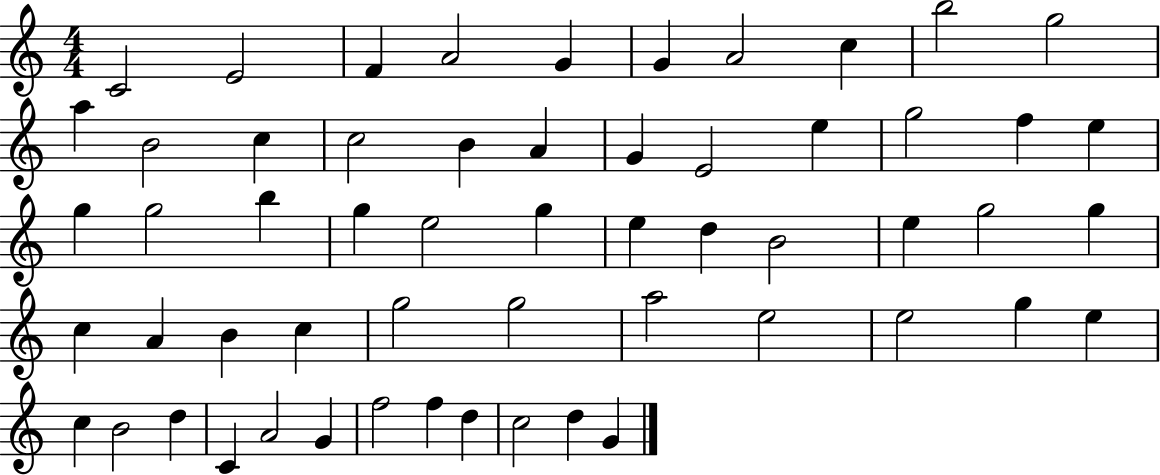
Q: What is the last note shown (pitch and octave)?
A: G4